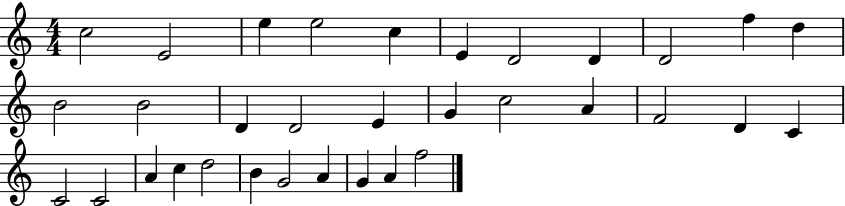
{
  \clef treble
  \numericTimeSignature
  \time 4/4
  \key c \major
  c''2 e'2 | e''4 e''2 c''4 | e'4 d'2 d'4 | d'2 f''4 d''4 | \break b'2 b'2 | d'4 d'2 e'4 | g'4 c''2 a'4 | f'2 d'4 c'4 | \break c'2 c'2 | a'4 c''4 d''2 | b'4 g'2 a'4 | g'4 a'4 f''2 | \break \bar "|."
}